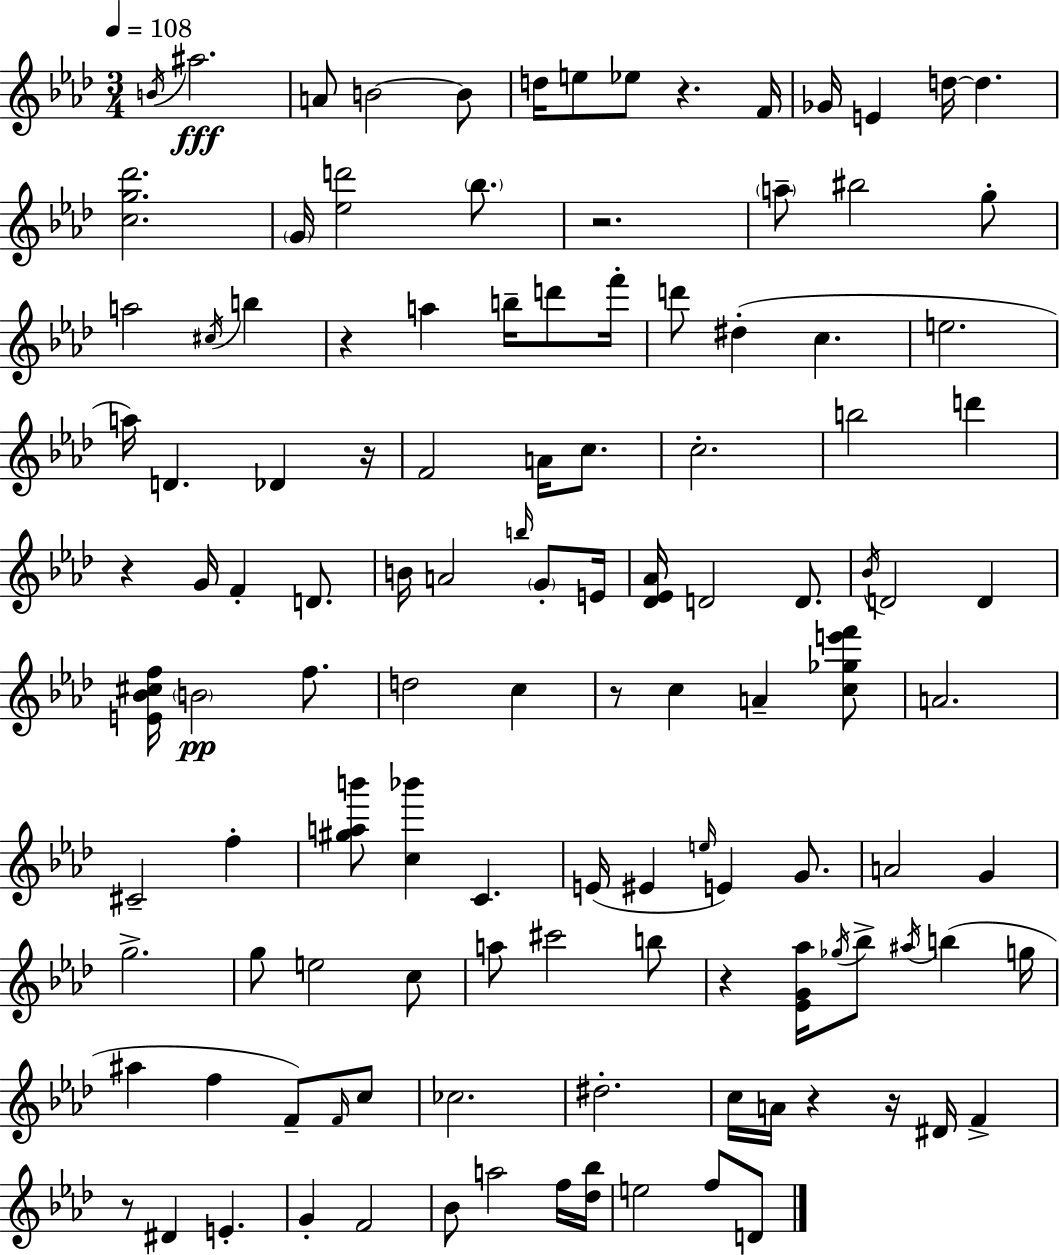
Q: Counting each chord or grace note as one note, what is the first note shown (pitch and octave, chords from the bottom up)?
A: B4